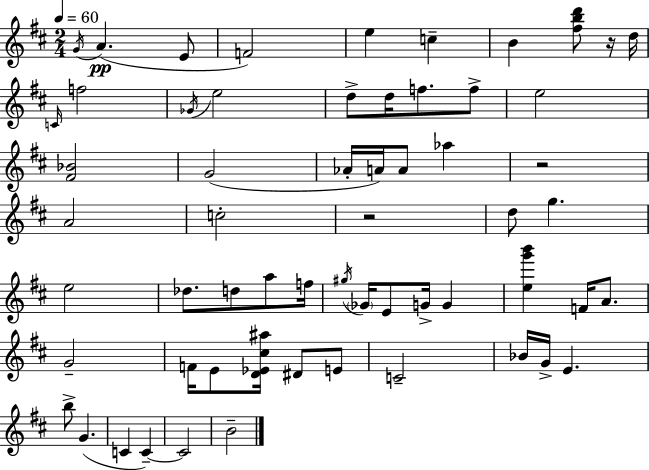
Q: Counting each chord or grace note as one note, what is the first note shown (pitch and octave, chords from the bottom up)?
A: G4